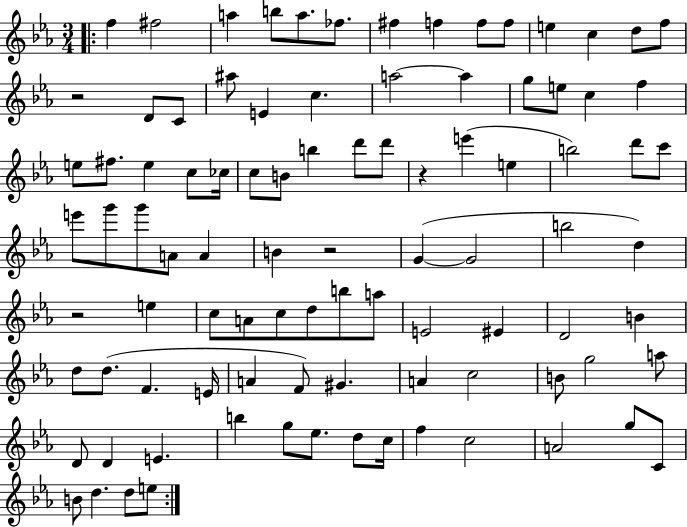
F5/q F#5/h A5/q B5/e A5/e. Fb5/e. F#5/q F5/q F5/e F5/e E5/q C5/q D5/e F5/e R/h D4/e C4/e A#5/e E4/q C5/q. A5/h A5/q G5/e E5/e C5/q F5/q E5/e F#5/e. E5/q C5/e Cb5/s C5/e B4/e B5/q D6/e D6/e R/q E6/q E5/q B5/h D6/e C6/e E6/e G6/e G6/e A4/e A4/q B4/q R/h G4/q G4/h B5/h D5/q R/h E5/q C5/e A4/e C5/e D5/e B5/e A5/e E4/h E#4/q D4/h B4/q D5/e D5/e. F4/q. E4/s A4/q F4/e G#4/q. A4/q C5/h B4/e G5/h A5/e D4/e D4/q E4/q. B5/q G5/e Eb5/e. D5/e C5/s F5/q C5/h A4/h G5/e C4/e B4/e D5/q. D5/e E5/e